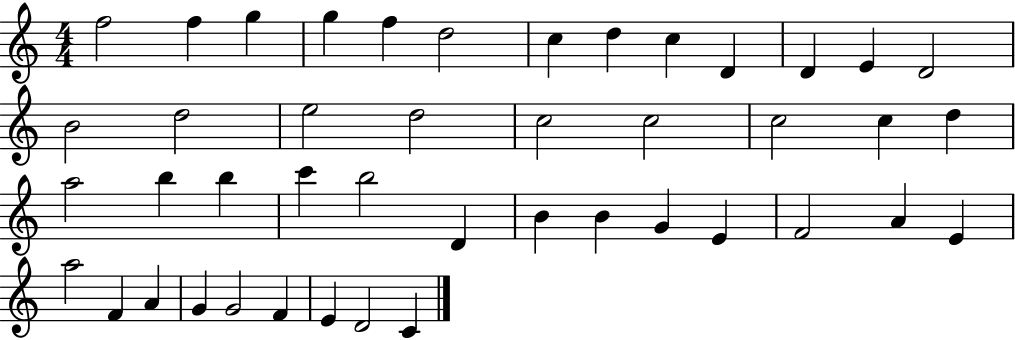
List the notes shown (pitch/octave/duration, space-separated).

F5/h F5/q G5/q G5/q F5/q D5/h C5/q D5/q C5/q D4/q D4/q E4/q D4/h B4/h D5/h E5/h D5/h C5/h C5/h C5/h C5/q D5/q A5/h B5/q B5/q C6/q B5/h D4/q B4/q B4/q G4/q E4/q F4/h A4/q E4/q A5/h F4/q A4/q G4/q G4/h F4/q E4/q D4/h C4/q